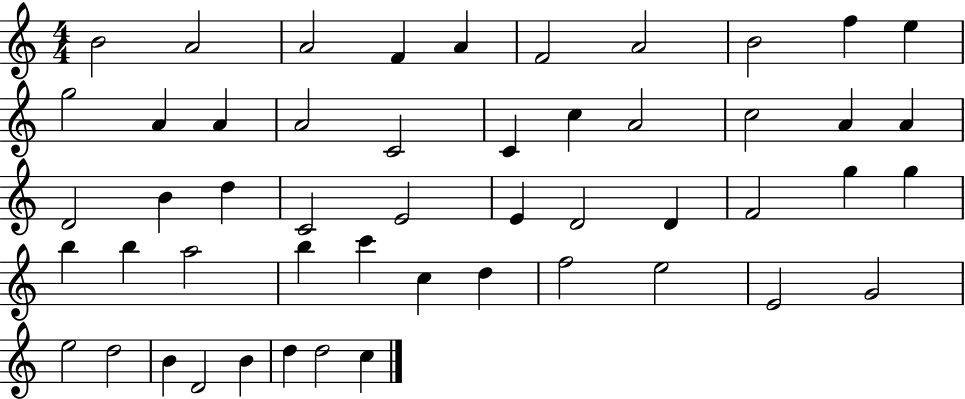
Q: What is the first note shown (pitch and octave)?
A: B4